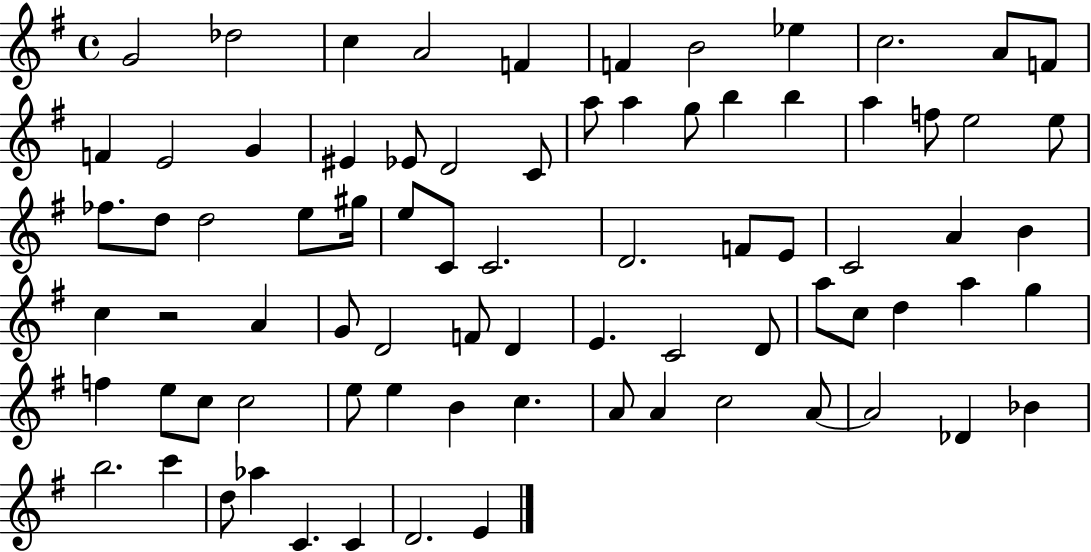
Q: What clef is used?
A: treble